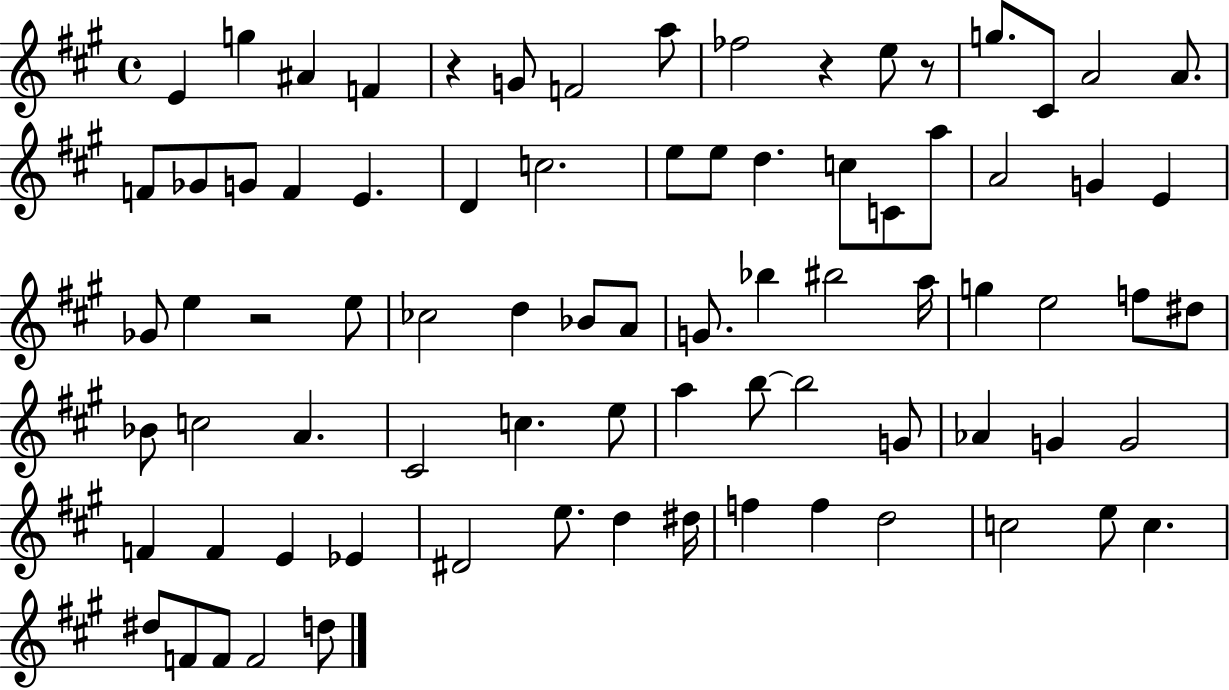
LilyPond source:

{
  \clef treble
  \time 4/4
  \defaultTimeSignature
  \key a \major
  e'4 g''4 ais'4 f'4 | r4 g'8 f'2 a''8 | fes''2 r4 e''8 r8 | g''8. cis'8 a'2 a'8. | \break f'8 ges'8 g'8 f'4 e'4. | d'4 c''2. | e''8 e''8 d''4. c''8 c'8 a''8 | a'2 g'4 e'4 | \break ges'8 e''4 r2 e''8 | ces''2 d''4 bes'8 a'8 | g'8. bes''4 bis''2 a''16 | g''4 e''2 f''8 dis''8 | \break bes'8 c''2 a'4. | cis'2 c''4. e''8 | a''4 b''8~ b''2 g'8 | aes'4 g'4 g'2 | \break f'4 f'4 e'4 ees'4 | dis'2 e''8. d''4 dis''16 | f''4 f''4 d''2 | c''2 e''8 c''4. | \break dis''8 f'8 f'8 f'2 d''8 | \bar "|."
}